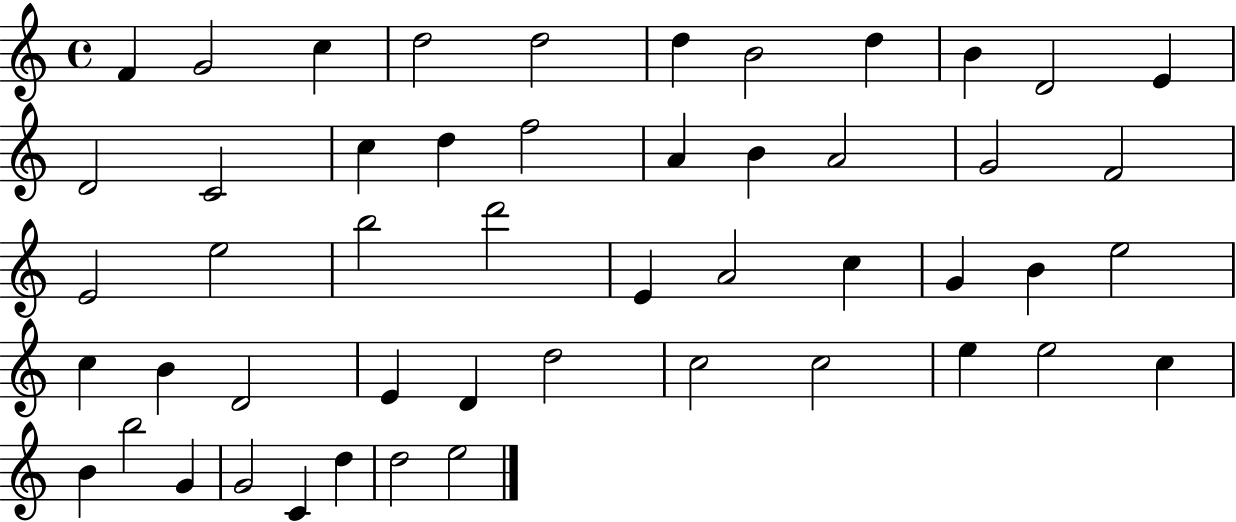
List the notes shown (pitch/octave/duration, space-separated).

F4/q G4/h C5/q D5/h D5/h D5/q B4/h D5/q B4/q D4/h E4/q D4/h C4/h C5/q D5/q F5/h A4/q B4/q A4/h G4/h F4/h E4/h E5/h B5/h D6/h E4/q A4/h C5/q G4/q B4/q E5/h C5/q B4/q D4/h E4/q D4/q D5/h C5/h C5/h E5/q E5/h C5/q B4/q B5/h G4/q G4/h C4/q D5/q D5/h E5/h